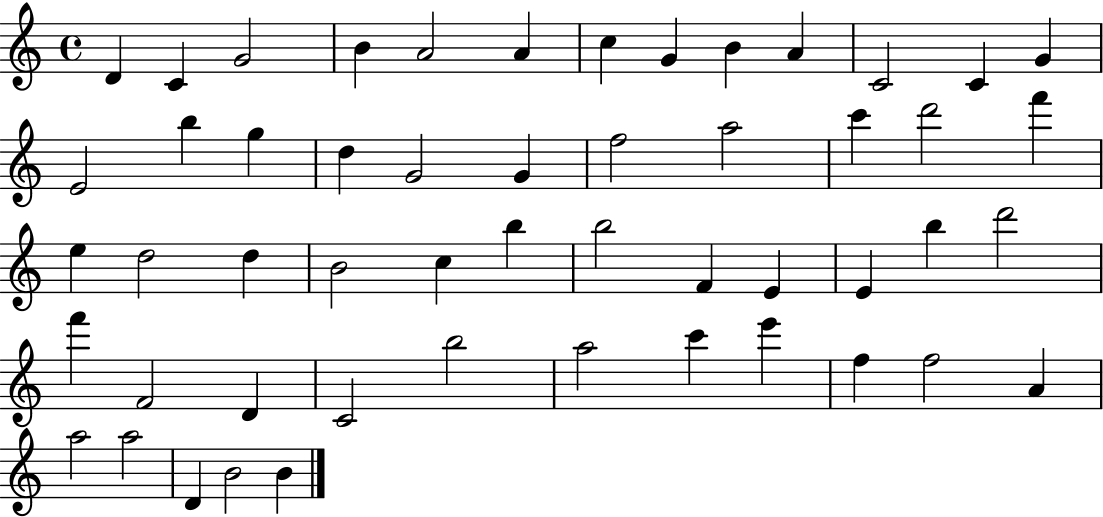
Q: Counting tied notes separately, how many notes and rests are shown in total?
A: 52